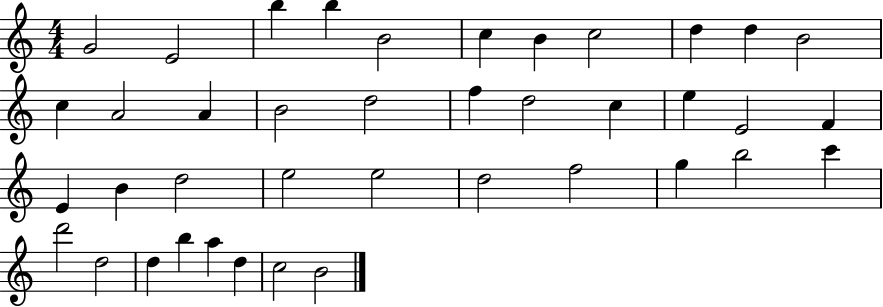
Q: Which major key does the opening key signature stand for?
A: C major